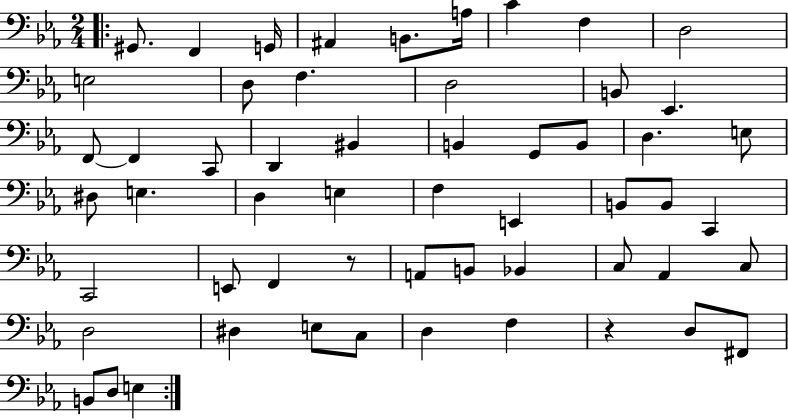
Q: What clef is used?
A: bass